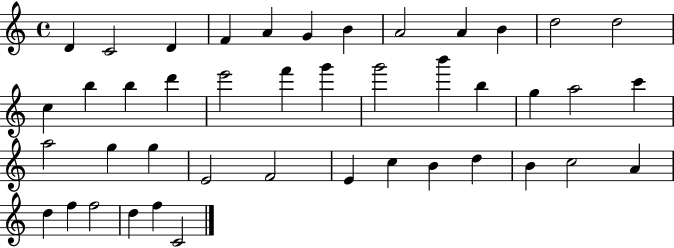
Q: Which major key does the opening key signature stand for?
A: C major